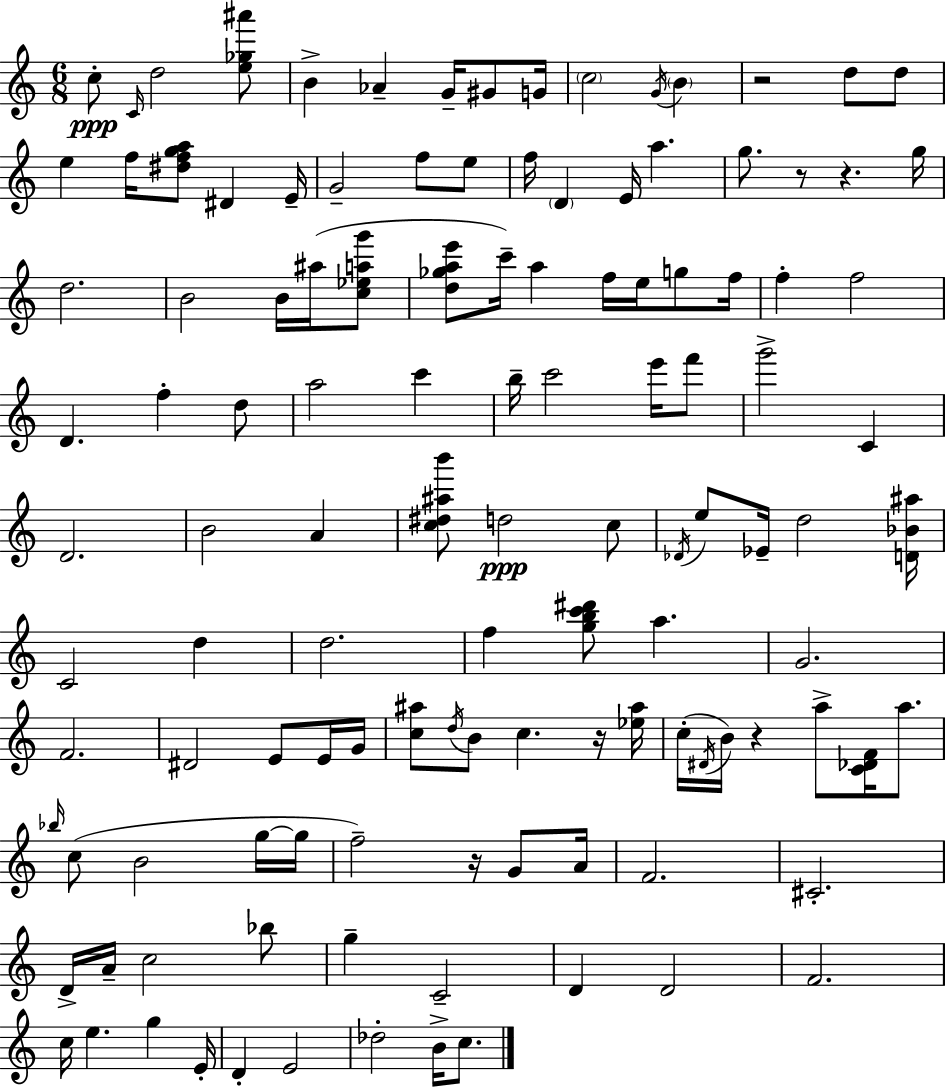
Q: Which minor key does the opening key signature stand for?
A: A minor